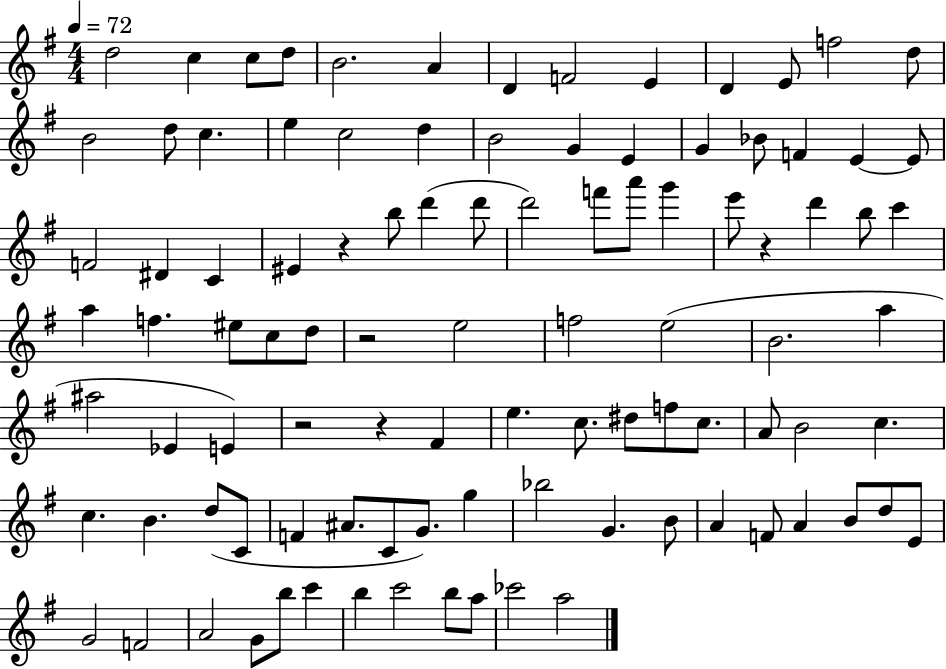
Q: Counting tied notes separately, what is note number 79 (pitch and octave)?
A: A4